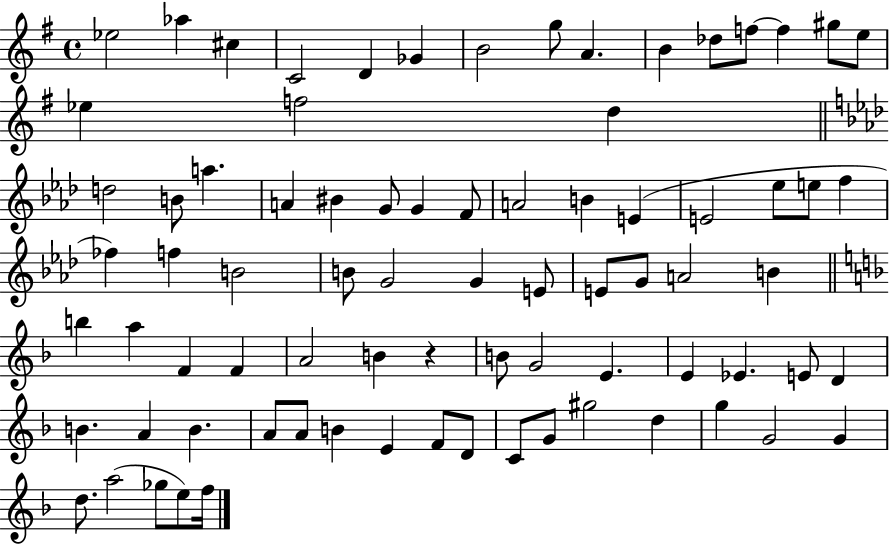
Eb5/h Ab5/q C#5/q C4/h D4/q Gb4/q B4/h G5/e A4/q. B4/q Db5/e F5/e F5/q G#5/e E5/e Eb5/q F5/h D5/q D5/h B4/e A5/q. A4/q B#4/q G4/e G4/q F4/e A4/h B4/q E4/q E4/h Eb5/e E5/e F5/q Fb5/q F5/q B4/h B4/e G4/h G4/q E4/e E4/e G4/e A4/h B4/q B5/q A5/q F4/q F4/q A4/h B4/q R/q B4/e G4/h E4/q. E4/q Eb4/q. E4/e D4/q B4/q. A4/q B4/q. A4/e A4/e B4/q E4/q F4/e D4/e C4/e G4/e G#5/h D5/q G5/q G4/h G4/q D5/e. A5/h Gb5/e E5/e F5/s